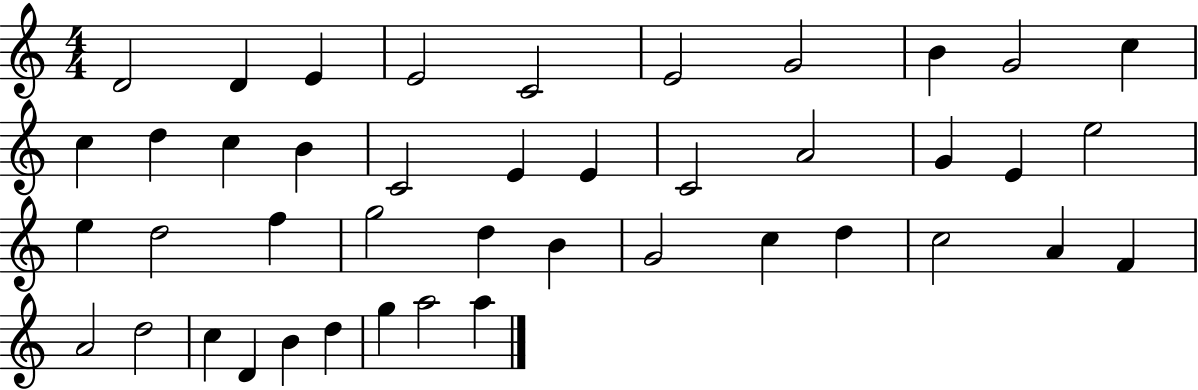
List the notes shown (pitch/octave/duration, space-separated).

D4/h D4/q E4/q E4/h C4/h E4/h G4/h B4/q G4/h C5/q C5/q D5/q C5/q B4/q C4/h E4/q E4/q C4/h A4/h G4/q E4/q E5/h E5/q D5/h F5/q G5/h D5/q B4/q G4/h C5/q D5/q C5/h A4/q F4/q A4/h D5/h C5/q D4/q B4/q D5/q G5/q A5/h A5/q